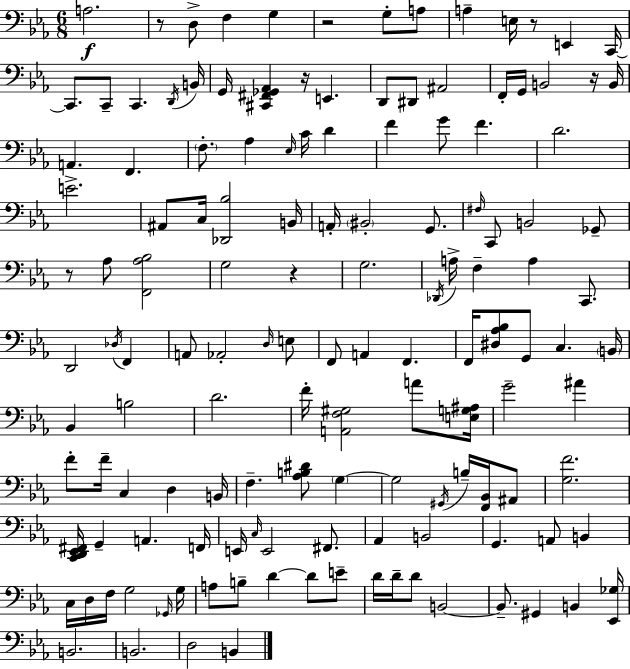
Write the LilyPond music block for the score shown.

{
  \clef bass
  \numericTimeSignature
  \time 6/8
  \key ees \major
  a2.\f | r8 d8-> f4 g4 | r2 g8-. a8 | a4-- e16 r8 e,4 c,16~ | \break c,8. c,8-- c,4. \acciaccatura { d,16 } b,16 | g,16 <cis, fis, ges, aes,>4 r16 e,4. | d,8 dis,8 ais,2 | f,16-. g,16 b,2 r16 b,16 | \break a,4. f,4. | \parenthesize f8.-. aes4 \grace { ees16 } c'16 d'4 | f'4 g'8 f'4. | d'2. | \break e'2.-> | ais,8 c16 <des, bes>2 b,16 | a,16-. \parenthesize bis,2-. g,8. | \grace { fis16 } c,8 b,2 ges,8-- | \break r8 aes8 <f, aes bes>2 | g2 r4 | g2. | \acciaccatura { des,16 } a16-> f4-- a4 c,8. | \break d,2 \acciaccatura { des16 } f,4 | a,8 aes,2-. \grace { d16 } e8 | f,8 a,4 f,4. | f,16 <dis aes bes>8 g,8 c4. \parenthesize b,16 | \break bes,4 b2 | d'2. | f'16-. <a, f gis>2 a'8 <e g ais>16 | g'2-- ais'4 | \break f'8-. f'16-- c4 d4 b,16 | f4.-- <aes b dis'>8 \parenthesize g4~ | g2 \acciaccatura { gis,16 } b16-- <f, bes,>16 ais,8 | <g f'>2. | \break <c, d, ees, fis,>16 g,4-- a,4. f,16 | e,16 \grace { c16 } e,2 fis,8. | aes,4 b,2 | g,4. a,8 b,4 | \break c16 d16 f16 g2 \grace { ges,16 } g16 | a8 b8-- d'4~ d'8 e'8-- | d'16 d'16-- d'8 b,2~ | b,8.-- gis,4 b,4 <ees, ges>16 | \break b,2. | b,2. | d2 b,4 | \bar "|."
}